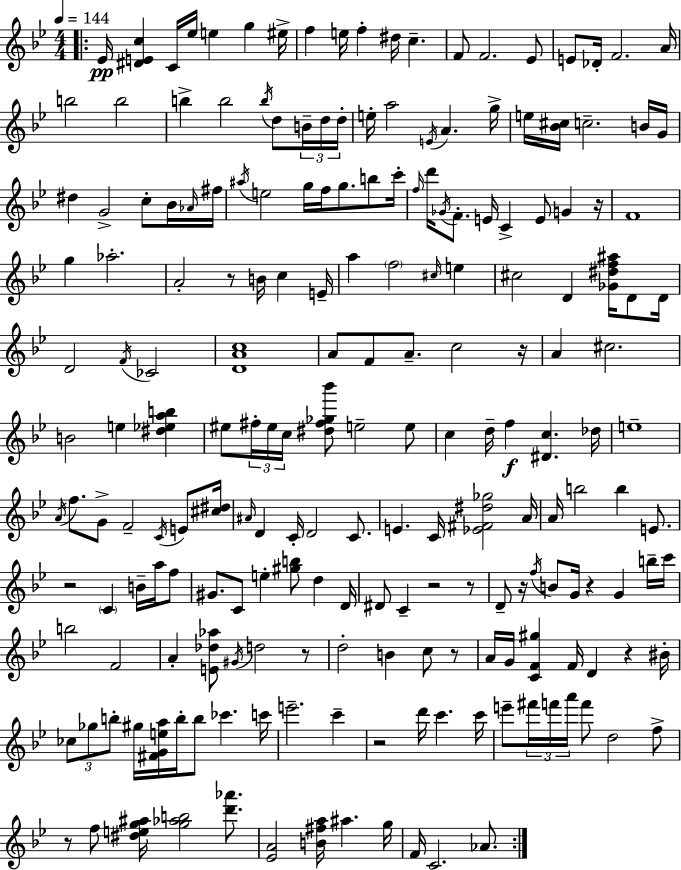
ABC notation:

X:1
T:
M:4/4
L:1/8
Q:1/4=144
K:Bb
|: !pp!E/2 [^D=Ec]2 C/2 _e/2 =e2 g2 !accent!^e/2 | f2 =e/2 .f2 ^d/2 !tenuto!c3 | F F6 E | =E ._D/2 F6 A/2 |
=b4 =b4 | !accent!=b2 =b4 {/=b/2} d (3!tenuto!=B/2 d/2 .d/2 | .=e/2 a4 {/=E/2} A3 !accent!g/2 | =e/2 [B^c]/2 !tenuto!=c6 =B/2 G/2 |
^d2 !accent!G4 .c B/2 {_A/2} ^f/2 | {/^a/2} =e4 g/2 f/2 g3/2 =b .c'/2 | {f/2} d'/2 {/_G/2} .F3/2 =E/2 !accent!C2 =E =G2 z/2 | F8 |
g2 ._a6 | .A4 z =B/2 c2 !tenuto!=E/2 | a2 f4 {^c/2} =e2 | ^c4 D2 [_G^df^a]/2 =D =D/2 |
D4 {/F/2} _C4 | [DAc]8 | A F !tenuto!A3/2 c4 z/2 | A2 ^c6 |
=B4 =e2 [^d_ea=b]2 | ^e (3.^f/2 ^e/2 c/2 [^d^f_gb'] !tenuto!=e4 =e | c2 !tenuto!d/2 !f!f2 [^Dc]3 _d/2 | !tenuto!=e8 |
{/A/2} f3/2 !accent!G !tenuto!F4 {/C/2} =E [^c^d]/2 | {^A/2} D2 .C/2 D4 C3/2 | =E3 C/2 [_E^F^d_g]4 A/2 | A/2 =b4 =b2 =E3/2 |
z4 C2 !tenuto!=B/2 a/2 f | ^G3/2 C .=e2 [^g=b] d2 D/2 | ^D !tenuto!C2 z4 z | !tenuto!D z/2 {/f/2} =B G/2 z2 G2 !tenuto!=b/2 c'/2 |
=b4 F4 | .A2 [=E_d_a] {/^G/2} =d4 z | .d4 =B2 c z | A/2 G/2 [CF^g]2 F/2 D2 z2 .^B/2 |
(3_c _g .=b ^g/2 [^F=G=ea]/2 .=b/2 =b _c'3 =c'/2 | !tenuto!=e'6 !tenuto!c'2 | z4 d'/2 c'3 c'/2 | !tenuto!=e' (3^f'/2 =f'/2 a'/2 =f' d4 !accent!=f |
z f [^d=eg^a]/2 [g_a=b]4 [=d'_a']3/2 | [EA]4 [=B^fa]/2 ^a3 g/2 | F/2 C6 _A3/2 :|